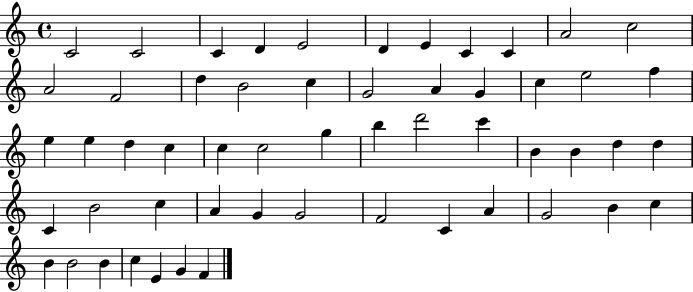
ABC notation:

X:1
T:
M:C
L:1/8
K:C
C4 C4 | C2 D2 E4 | D2 E2 C2 C2 | A4 c4 |
A4 F4 | d2 B4 c2 | G4 A2 G2 | c2 e4 f2 |
e2 e2 d2 c2 | c2 c4 g2 | b2 d'4 c'2 | B2 B2 d2 d2 |
C2 B4 c2 | A2 G2 G4 | F4 C2 A2 | G4 B2 c2 |
B2 B4 B2 | c2 E2 G2 F2 |]